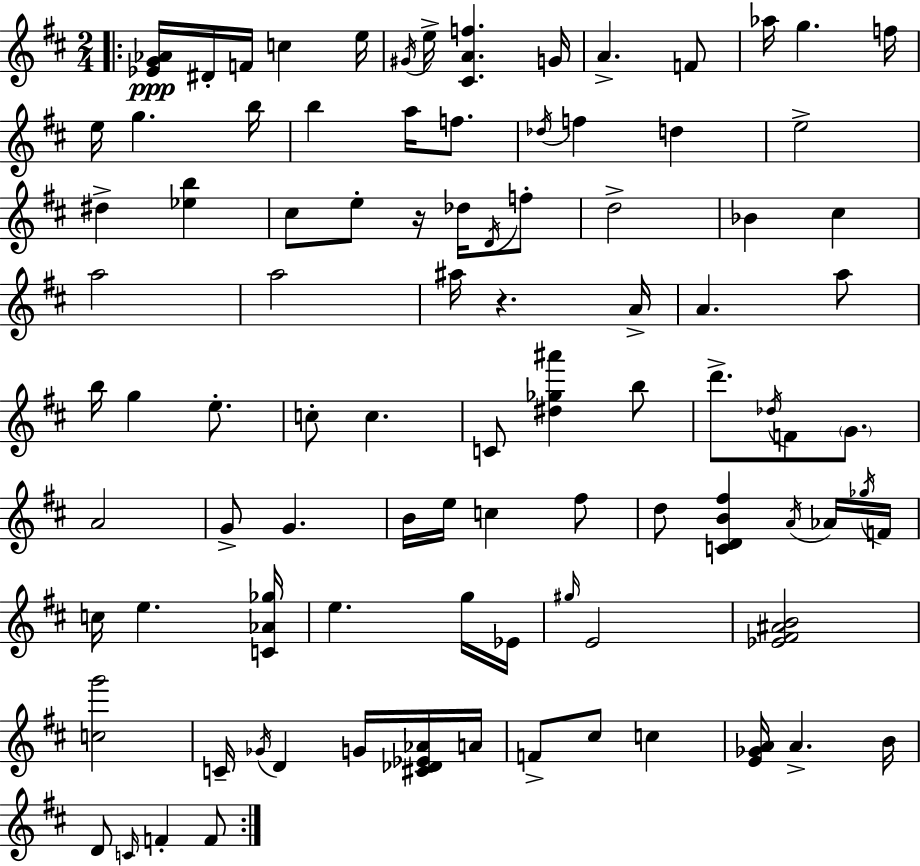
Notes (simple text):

[Eb4,G4,Ab4]/s D#4/s F4/s C5/q E5/s {G#4/s} E5/s [C#4,A4,F5]/q. G4/s A4/q. F4/e Ab5/s G5/q. F5/s E5/s G5/q. B5/s B5/q A5/s F5/e. {Db5/s} F5/q D5/q E5/h D#5/q [Eb5,B5]/q C#5/e E5/e R/s Db5/s {D4/s} F5/e D5/h Bb4/q C#5/q A5/h A5/h A#5/s R/q. A4/s A4/q. A5/e B5/s G5/q E5/e. C5/e C5/q. C4/e [D#5,Gb5,A#6]/q B5/e D6/e. {Db5/s} F4/e G4/e. A4/h G4/e G4/q. B4/s E5/s C5/q F#5/e D5/e [C4,D4,B4,F#5]/q {A4/s} Ab4/s {Gb5/s} F4/s C5/s E5/q. [C4,Ab4,Gb5]/s E5/q. G5/s Eb4/s {G#5/s} E4/h [Eb4,F#4,A#4,B4]/h [C5,G6]/h C4/s {Gb4/s} D4/q G4/s [C#4,Db4,Eb4,Ab4]/s A4/s F4/e C#5/e C5/q [E4,Gb4,A4]/s A4/q. B4/s D4/e {C4/s} F4/q F4/e